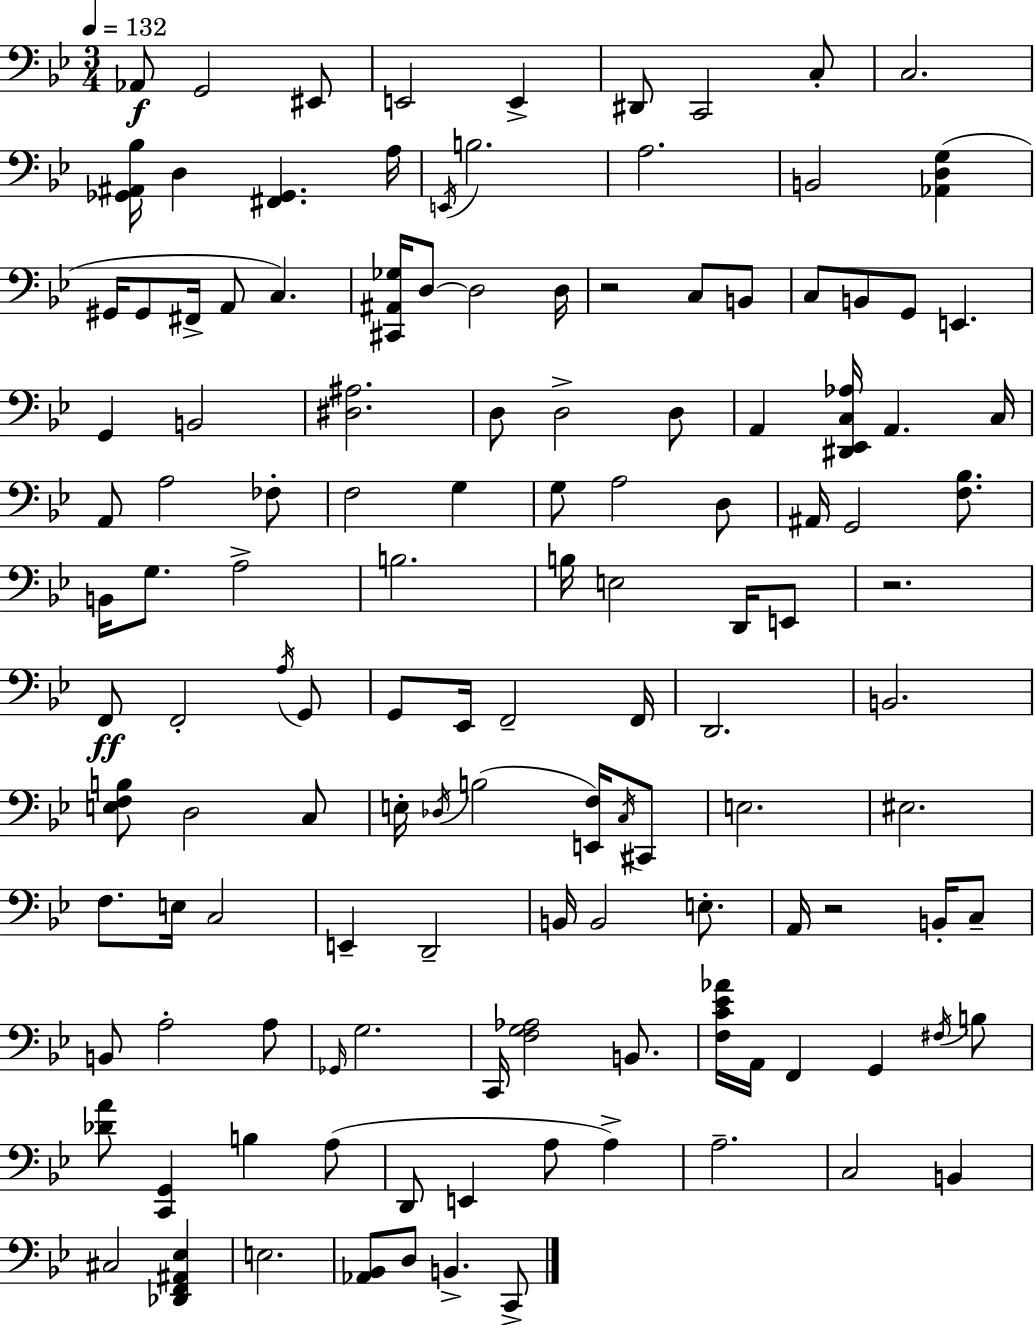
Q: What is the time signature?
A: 3/4